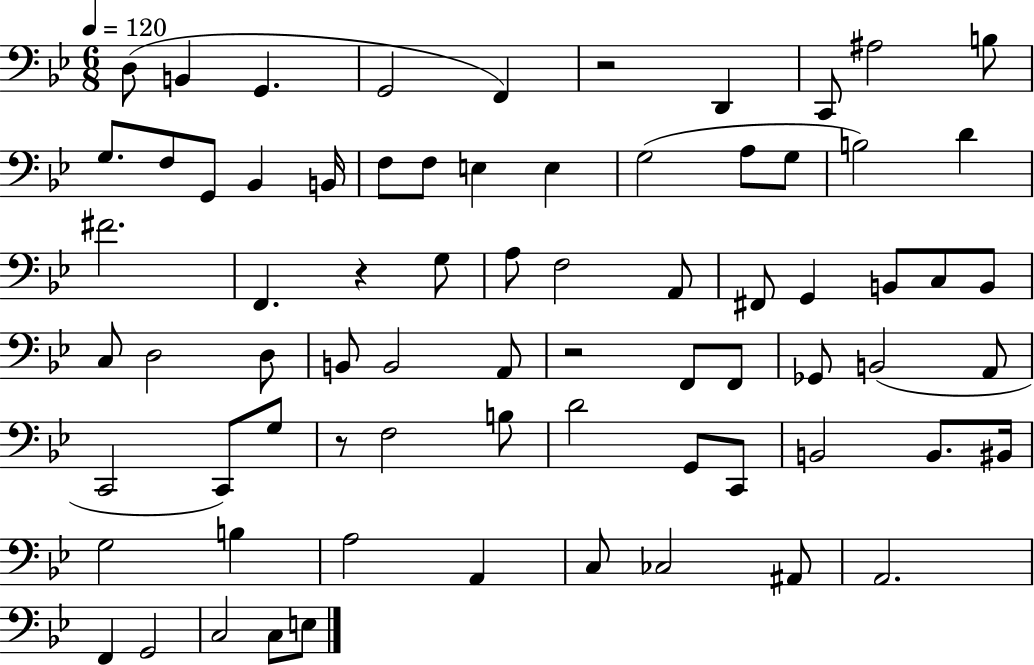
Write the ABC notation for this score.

X:1
T:
M:6/8
L:1/8
Q:1/4=120
K:Bb clef=bass
(D, =B,,2 G,,3 | G,,4 F,,2) | z4 D,,2 | C,, ^A,4 =B, |
G,3/2 F, G,, B,,2 =B,,/2 | F, F, =E,2 =E,2 | (G,4 A, G, | =B,4) D2 |
^F6 | F,,3 z2 G, | A, F,4 A,, | ^F,, G,,2 =B,, C, =B,, |
C, D,4 D, | =B,, =B,,4 A,, | z4 F,, F,, | _G,, (=B,,4 A,, |
C,,4 C,,) G, | z F,4 =B, | D4 G,, C,, | =B,,4 =B,,3/2 ^B,,/2 |
G,4 =B,2 | A,4 A,,2 | C, _C,4 ^A,, | A,,6 |
F,,2 G,,4 | C,4 C, =E, |]